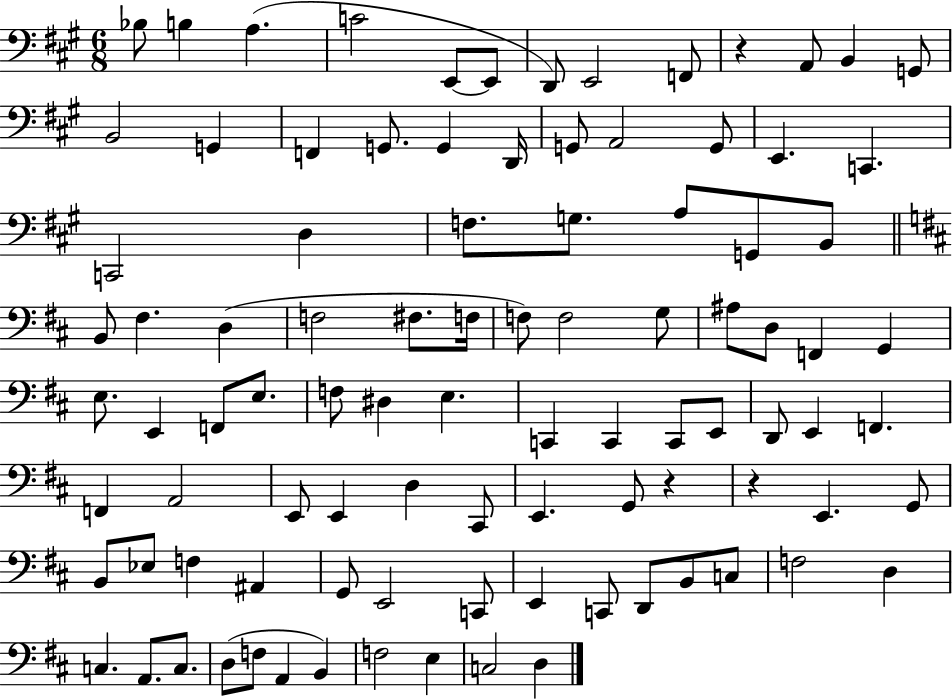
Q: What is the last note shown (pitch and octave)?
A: D3